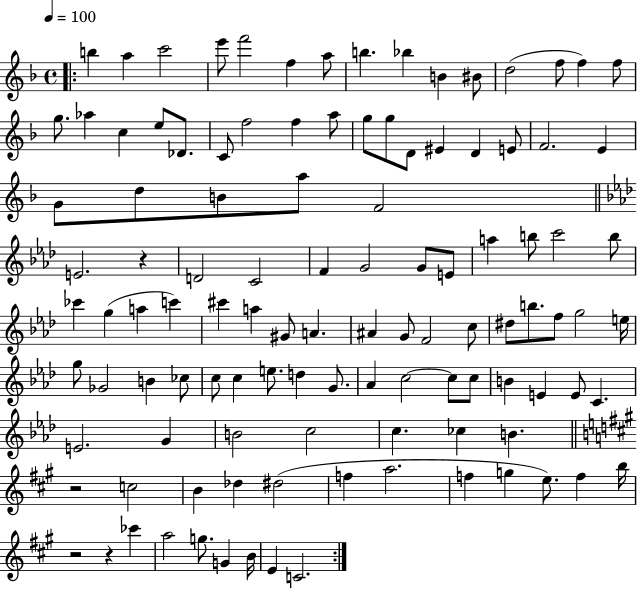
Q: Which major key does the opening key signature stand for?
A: F major